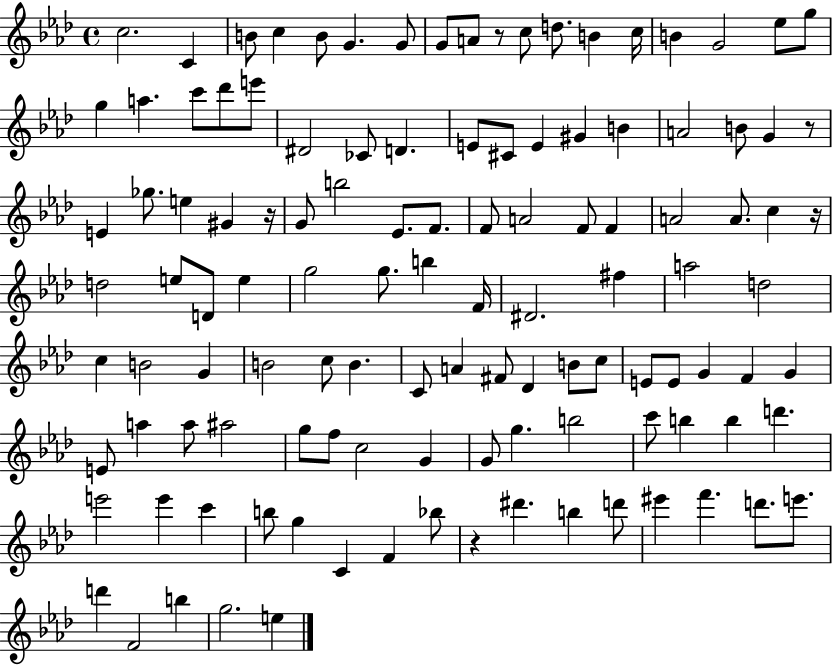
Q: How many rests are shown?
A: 5